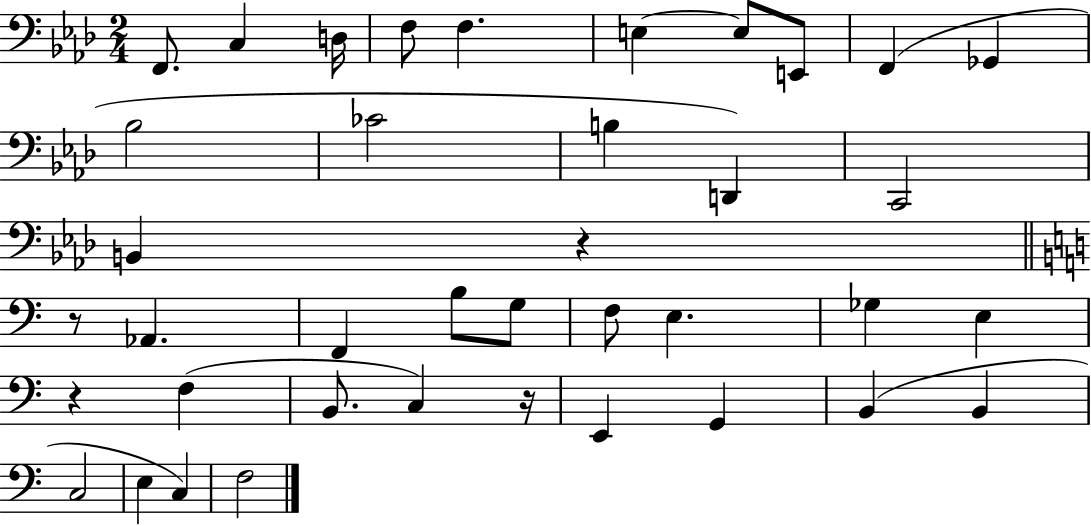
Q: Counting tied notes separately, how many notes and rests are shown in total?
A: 39